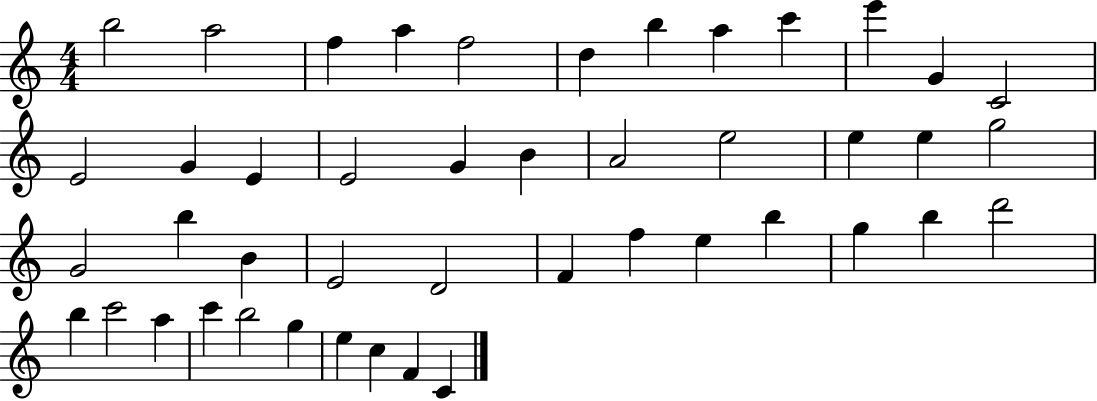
X:1
T:
M:4/4
L:1/8
K:C
b4 a4 | f2 a2 f4 | d2 b2 a2 c'2 | e'2 G2 C4 |
E4 G2 E2 | E4 G2 B2 | A4 e4 | e2 e2 g4 |
G4 b2 B2 | E4 D4 | F2 f2 e2 b2 | g2 b2 d'4 |
b2 c'4 a2 | c'2 b4 g2 | e2 c2 F2 C2 |]